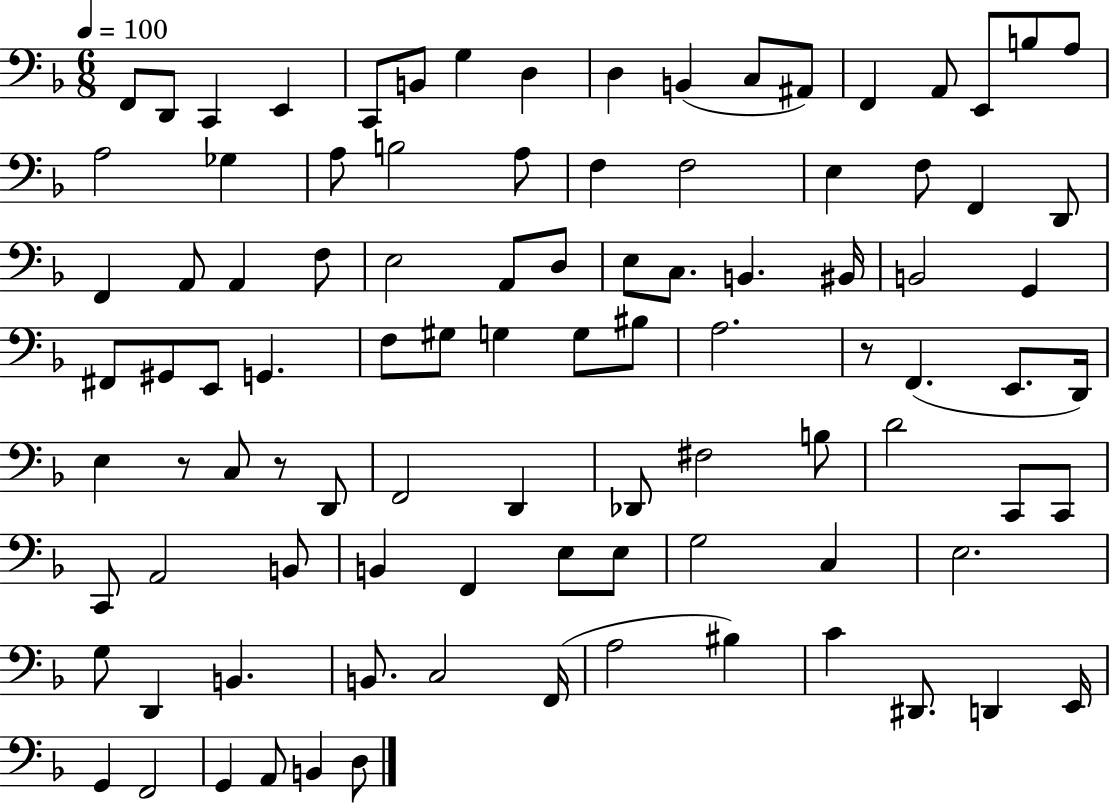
F2/e D2/e C2/q E2/q C2/e B2/e G3/q D3/q D3/q B2/q C3/e A#2/e F2/q A2/e E2/e B3/e A3/e A3/h Gb3/q A3/e B3/h A3/e F3/q F3/h E3/q F3/e F2/q D2/e F2/q A2/e A2/q F3/e E3/h A2/e D3/e E3/e C3/e. B2/q. B#2/s B2/h G2/q F#2/e G#2/e E2/e G2/q. F3/e G#3/e G3/q G3/e B#3/e A3/h. R/e F2/q. E2/e. D2/s E3/q R/e C3/e R/e D2/e F2/h D2/q Db2/e F#3/h B3/e D4/h C2/e C2/e C2/e A2/h B2/e B2/q F2/q E3/e E3/e G3/h C3/q E3/h. G3/e D2/q B2/q. B2/e. C3/h F2/s A3/h B#3/q C4/q D#2/e. D2/q E2/s G2/q F2/h G2/q A2/e B2/q D3/e